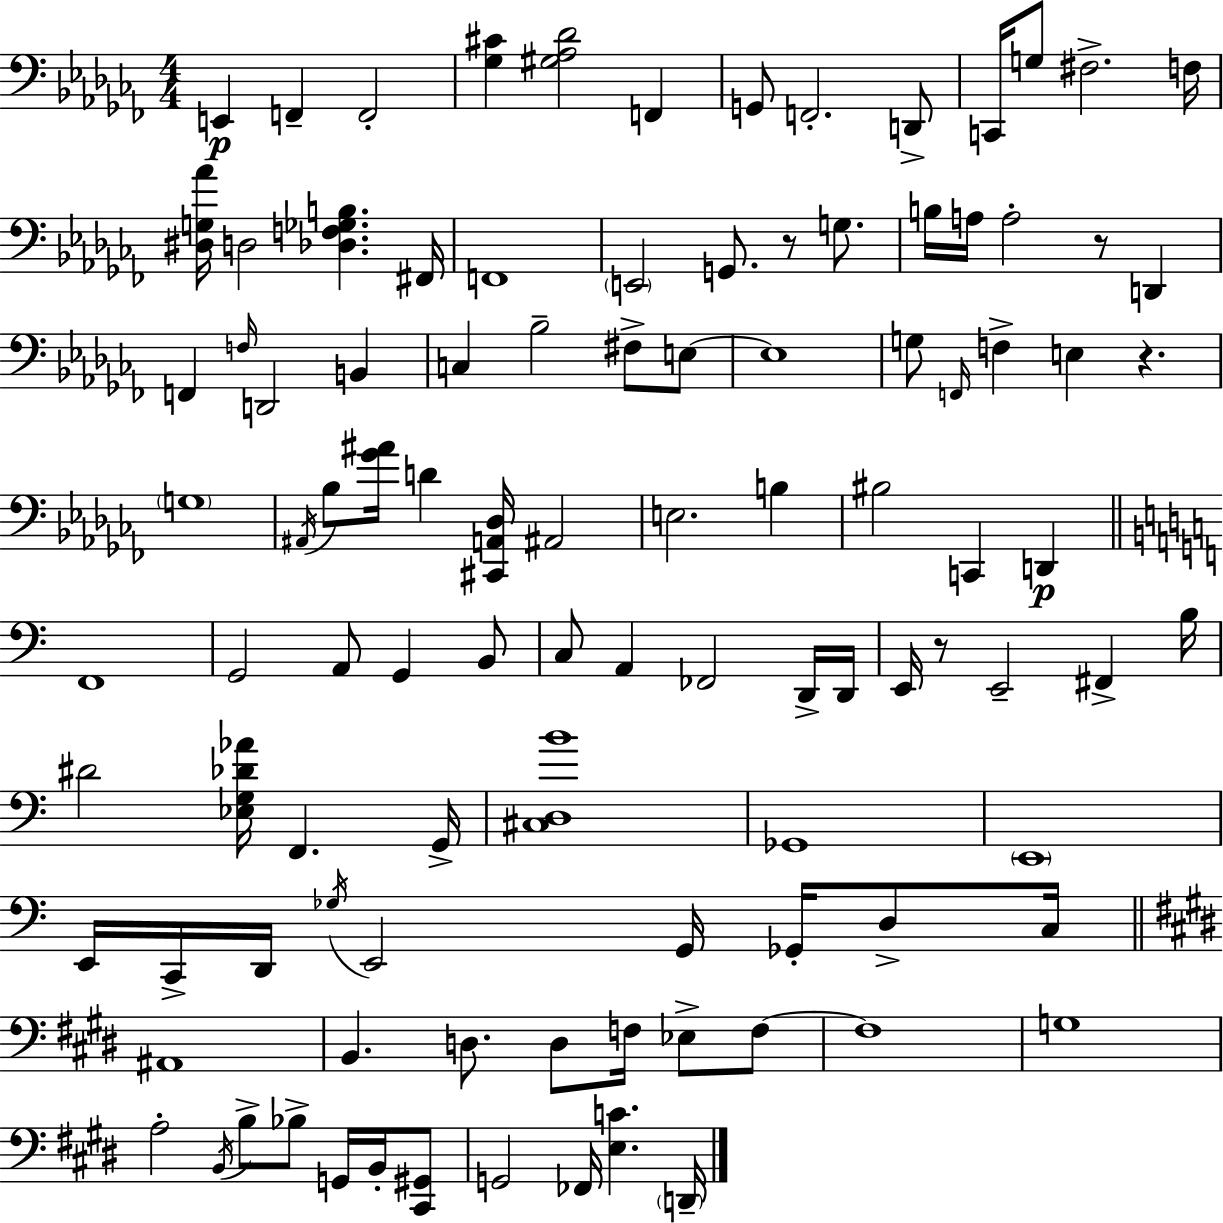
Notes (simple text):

E2/q F2/q F2/h [Gb3,C#4]/q [G#3,Ab3,Db4]/h F2/q G2/e F2/h. D2/e C2/s G3/e F#3/h. F3/s [D#3,G3,Ab4]/s D3/h [Db3,F3,Gb3,B3]/q. F#2/s F2/w E2/h G2/e. R/e G3/e. B3/s A3/s A3/h R/e D2/q F2/q {F3/s} D2/h B2/q C3/q Bb3/h F#3/e E3/e E3/w G3/e {F2/s} F3/q E3/q R/q. G3/w {A#2/s} Bb3/e [Gb4,A#4]/s D4/q [C#2,A2,Db3]/s A#2/h E3/h. B3/q B#3/h C2/q D2/q F2/w G2/h A2/e G2/q B2/e C3/e A2/q Fb2/h D2/s D2/s E2/s R/e E2/h F#2/q B3/s D#4/h [Eb3,G3,Db4,Ab4]/s F2/q. G2/s [C#3,D3,B4]/w Gb2/w E2/w E2/s C2/s D2/s {Gb3/s} E2/h G2/s Gb2/s D3/e C3/s A#2/w B2/q. D3/e. D3/e F3/s Eb3/e F3/e F3/w G3/w A3/h {B2/s} B3/e Bb3/e G2/s B2/s [C#2,G#2]/e G2/h Fb2/s [E3,C4]/q. D2/s